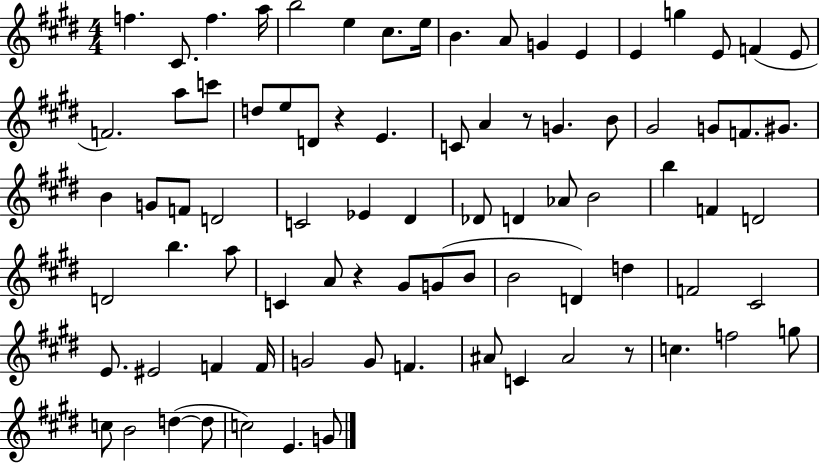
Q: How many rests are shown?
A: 4